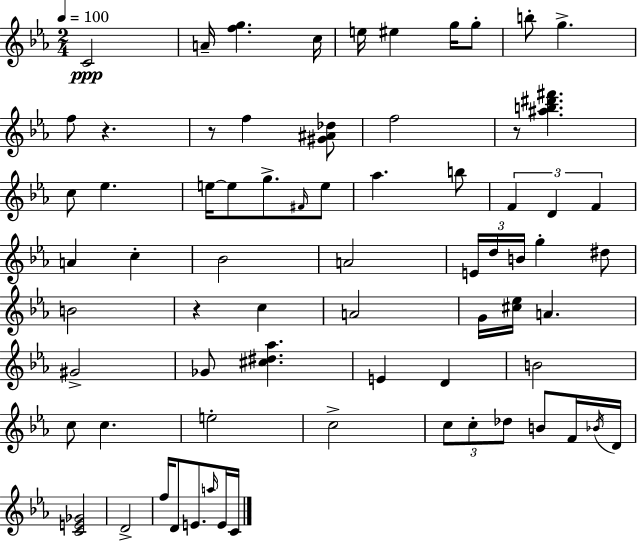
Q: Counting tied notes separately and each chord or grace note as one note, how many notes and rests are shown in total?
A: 71